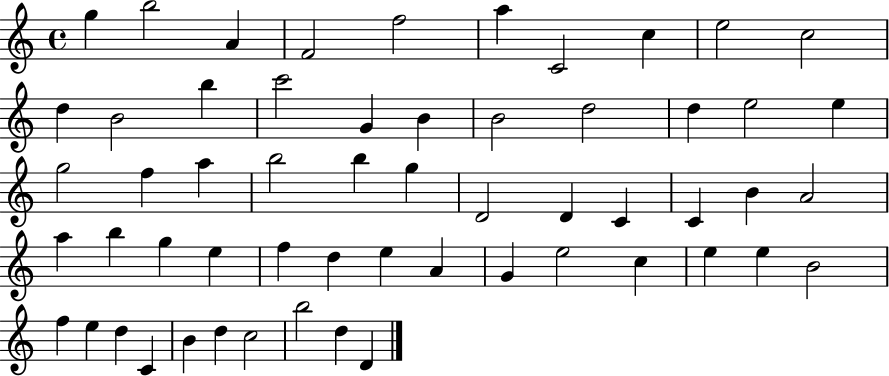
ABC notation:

X:1
T:
M:C
L:1/8
K:C
g2 b4 A2 | F4 f4 | a2 C4 c2 | e4 c4 |
d2 B4 b2 | c'4 G2 B2 | B4 d4 | d2 e4 e2 |
g4 f2 a2 | b4 b2 g2 | D4 D2 C2 | C2 B2 A4 |
a2 b2 g2 e2 | f2 d2 e2 A2 | G2 e4 c2 | e2 e2 B4 |
f2 e2 d2 C2 | B2 d2 c4 | b4 d2 D2 |]